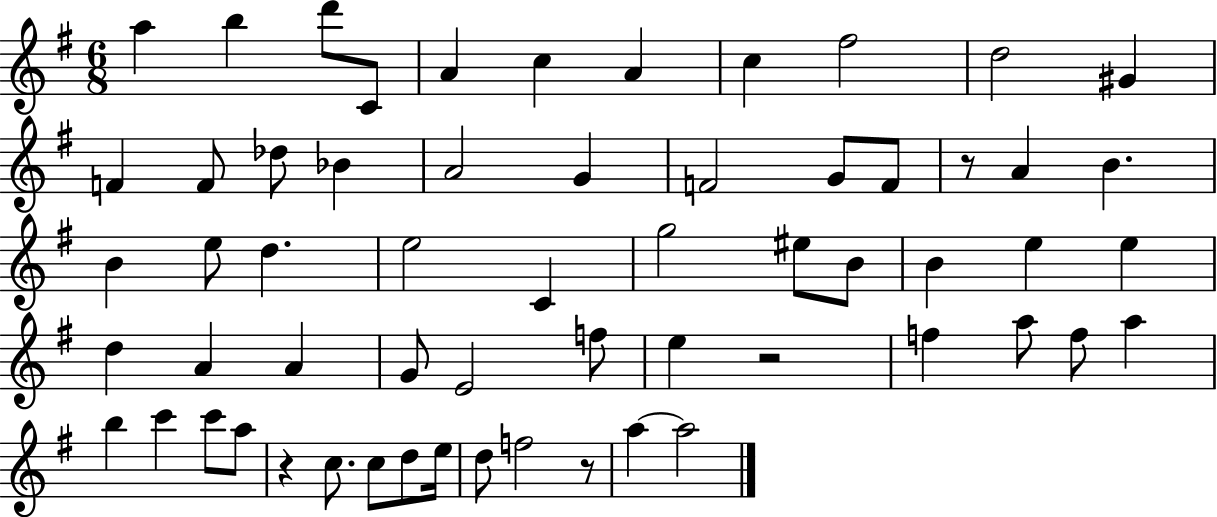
A5/q B5/q D6/e C4/e A4/q C5/q A4/q C5/q F#5/h D5/h G#4/q F4/q F4/e Db5/e Bb4/q A4/h G4/q F4/h G4/e F4/e R/e A4/q B4/q. B4/q E5/e D5/q. E5/h C4/q G5/h E#5/e B4/e B4/q E5/q E5/q D5/q A4/q A4/q G4/e E4/h F5/e E5/q R/h F5/q A5/e F5/e A5/q B5/q C6/q C6/e A5/e R/q C5/e. C5/e D5/e E5/s D5/e F5/h R/e A5/q A5/h